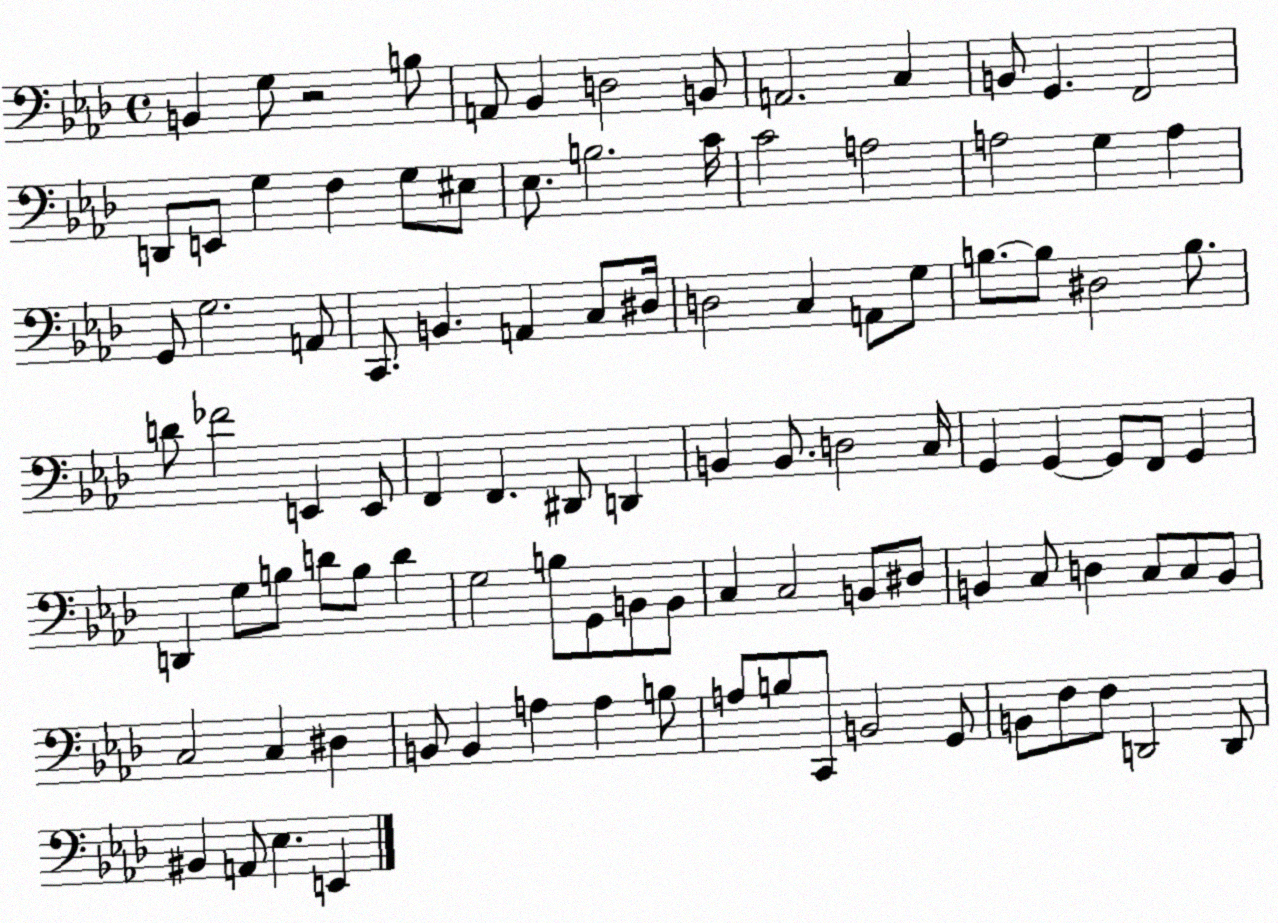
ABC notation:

X:1
T:
M:C
L:1/8
K:Ab clef=bass
=B,,2 G, z4 =B, | =A,, B,,2 =D,4 =B,, | =A,,6 C,2 | =B,, G,,3 F,,4 |
=D,, =E,, G,2 F,2 G, ^E, | E,3/2 =B,6 C/2 | C4 =A,4 | =A,4 G,2 =A,2 |
G,, G,6 =A,, | C,,3/2 =B,,3 =A,,2 C, ^D,/2 | =D,4 C,2 =A,, G, | =B,3/2- =B, ^D,4 =B,3/2 |
=D _F4 =E,,2 =E,, | F,,2 F,,3 ^D,, =D,,2 | =B,,2 =B,,3/2 =D,4 C,/2 | G,,2 G,,2- G,, F,, G,,2 |
=D,,2 G, =B, =D =B, =D2 | G,4 =B, G,, =B,, =B,, | C,2 C,4 =B,, ^D, | =B,,2 C, =D,2 C, C, =B,, |
C,4 C,2 ^D,2 | =B,, =B,,2 =A,2 =A,2 =B, | =A, =B, C,, =B,,4 G,, | =B,, F, F, =D,,4 =D,, |
^B,,2 =A,, E,3 =E,,2 |]